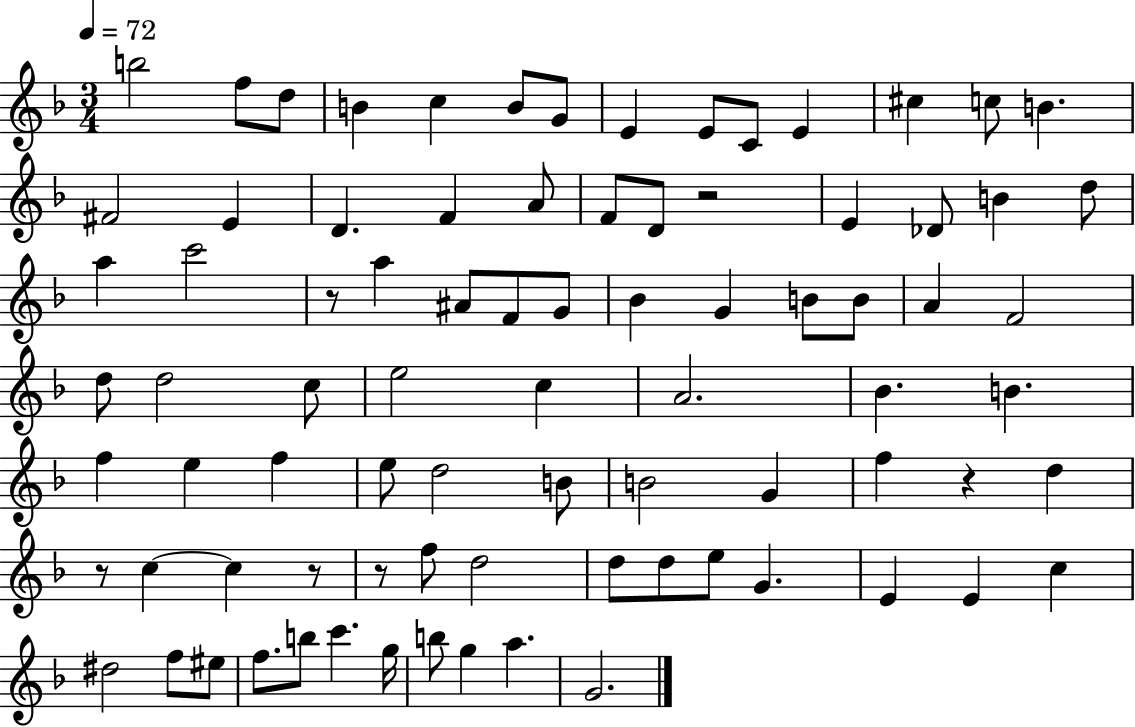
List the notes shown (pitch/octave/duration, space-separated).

B5/h F5/e D5/e B4/q C5/q B4/e G4/e E4/q E4/e C4/e E4/q C#5/q C5/e B4/q. F#4/h E4/q D4/q. F4/q A4/e F4/e D4/e R/h E4/q Db4/e B4/q D5/e A5/q C6/h R/e A5/q A#4/e F4/e G4/e Bb4/q G4/q B4/e B4/e A4/q F4/h D5/e D5/h C5/e E5/h C5/q A4/h. Bb4/q. B4/q. F5/q E5/q F5/q E5/e D5/h B4/e B4/h G4/q F5/q R/q D5/q R/e C5/q C5/q R/e R/e F5/e D5/h D5/e D5/e E5/e G4/q. E4/q E4/q C5/q D#5/h F5/e E#5/e F5/e. B5/e C6/q. G5/s B5/e G5/q A5/q. G4/h.